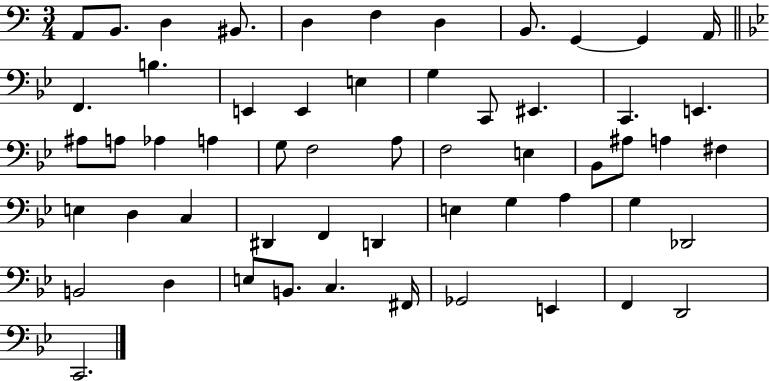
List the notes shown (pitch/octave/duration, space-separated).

A2/e B2/e. D3/q B#2/e. D3/q F3/q D3/q B2/e. G2/q G2/q A2/s F2/q. B3/q. E2/q E2/q E3/q G3/q C2/e E#2/q. C2/q. E2/q. A#3/e A3/e Ab3/q A3/q G3/e F3/h A3/e F3/h E3/q Bb2/e A#3/e A3/q F#3/q E3/q D3/q C3/q D#2/q F2/q D2/q E3/q G3/q A3/q G3/q Db2/h B2/h D3/q E3/e B2/e. C3/q. F#2/s Gb2/h E2/q F2/q D2/h C2/h.